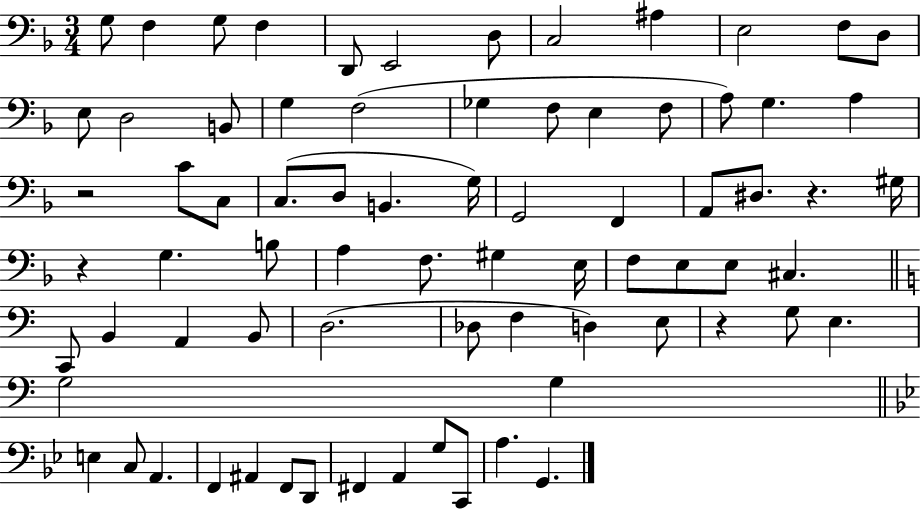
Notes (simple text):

G3/e F3/q G3/e F3/q D2/e E2/h D3/e C3/h A#3/q E3/h F3/e D3/e E3/e D3/h B2/e G3/q F3/h Gb3/q F3/e E3/q F3/e A3/e G3/q. A3/q R/h C4/e C3/e C3/e. D3/e B2/q. G3/s G2/h F2/q A2/e D#3/e. R/q. G#3/s R/q G3/q. B3/e A3/q F3/e. G#3/q E3/s F3/e E3/e E3/e C#3/q. C2/e B2/q A2/q B2/e D3/h. Db3/e F3/q D3/q E3/e R/q G3/e E3/q. G3/h G3/q E3/q C3/e A2/q. F2/q A#2/q F2/e D2/e F#2/q A2/q G3/e C2/e A3/q. G2/q.